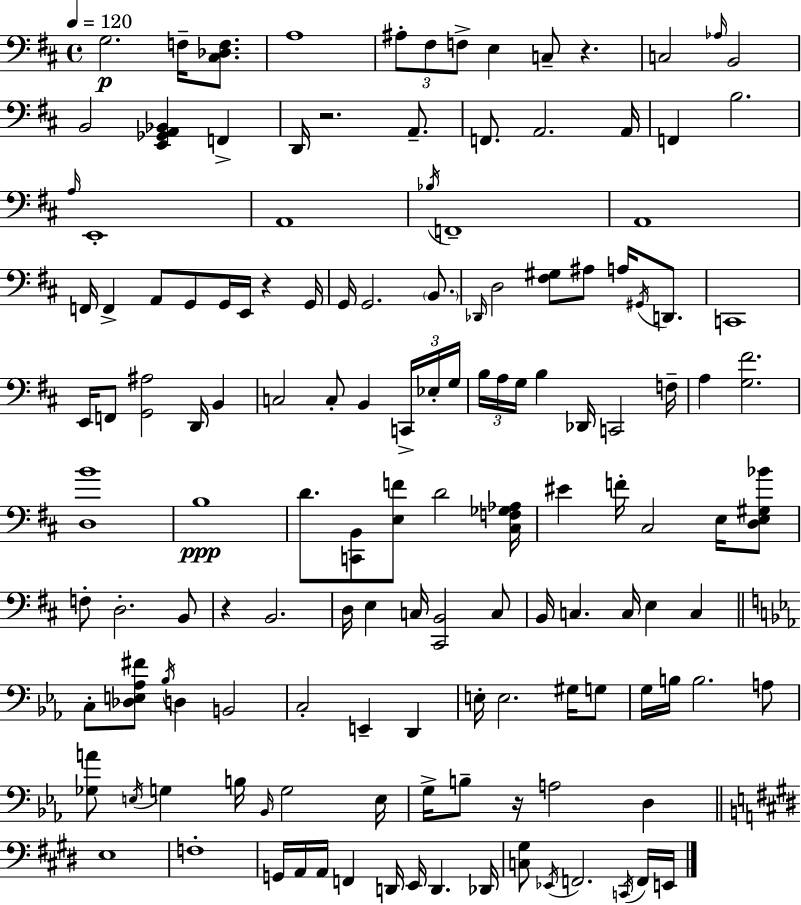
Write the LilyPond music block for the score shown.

{
  \clef bass
  \time 4/4
  \defaultTimeSignature
  \key d \major
  \tempo 4 = 120
  g2.\p f16-- <cis des f>8. | a1 | \tuplet 3/2 { ais8-. fis8 f8-> } e4 c8-- r4. | c2 \grace { aes16 } b,2 | \break b,2 <e, ges, a, bes,>4 f,4-> | d,16 r2. a,8.-- | f,8. a,2. a,16 | f,4 b2. | \break \grace { a16 } e,1-. | a,1 | \acciaccatura { bes16 } f,1-- | a,1 | \break f,16 f,4-> a,8 g,8 g,16 e,16 r4 g,16 | g,16 g,2. \parenthesize b,8. | \grace { des,16 } d2 <fis gis>8 ais8 a16 \acciaccatura { gis,16 } d,8. | c,1 | \break e,16 f,8 <g, ais>2 d,16 b,4 | c2 c8-. b,4 \tuplet 3/2 { c,16-> ees16-. g16 } | \tuplet 3/2 { b16 a16 g16 } b4 des,16 c,2 f16-- | a4 <g fis'>2. | \break <d b'>1 | b1\ppp | d'8. <c, b,>8 <e f'>8 d'2 <cis f ges aes>16 | eis'4 f'16-. cis2 e16 <d e gis bes'>8 | \break f8-. d2.-. b,8 | r4 b,2. | d16 e4 c16 <cis, b,>2 c8 | b,16 c4. c16 e4 c4 | \break \bar "||" \break \key ees \major c8-. <des e aes fis'>8 \acciaccatura { bes16 } d4 b,2 | c2-. e,4-- d,4 | e16-. e2. gis16 g8 | g16 b16 b2. a8 | \break <ges a'>8 \acciaccatura { e16 } g4 b16 \grace { bes,16 } g2 e16 | g16-> b8-- r16 a2 d4 | \bar "||" \break \key e \major e1 | f1-. | g,16 a,16 a,16 f,4 d,16 e,16 d,4. des,16 | <c gis>8 \acciaccatura { ees,16 } f,2. \acciaccatura { c,16 } f,16 e,16 | \break \bar "|."
}